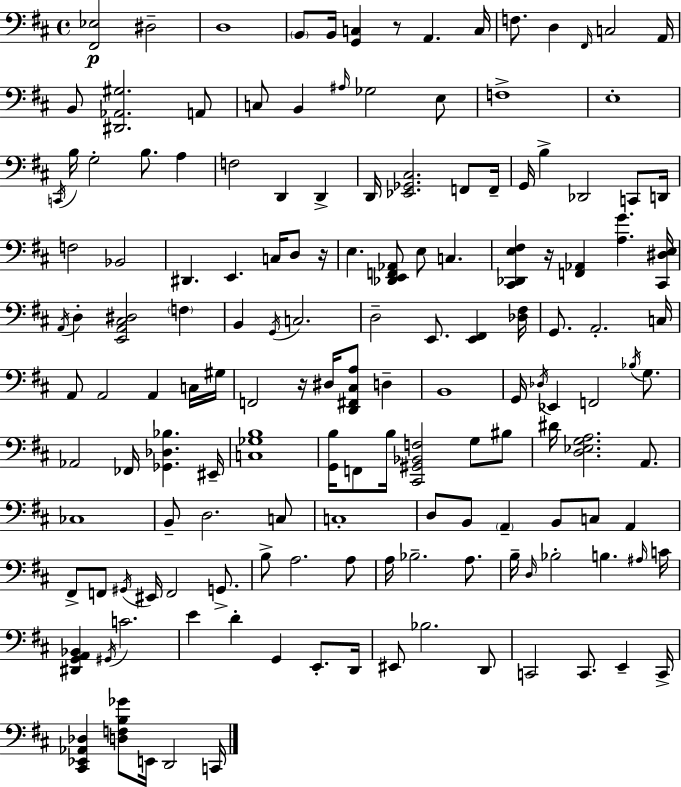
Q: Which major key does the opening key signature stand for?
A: D major